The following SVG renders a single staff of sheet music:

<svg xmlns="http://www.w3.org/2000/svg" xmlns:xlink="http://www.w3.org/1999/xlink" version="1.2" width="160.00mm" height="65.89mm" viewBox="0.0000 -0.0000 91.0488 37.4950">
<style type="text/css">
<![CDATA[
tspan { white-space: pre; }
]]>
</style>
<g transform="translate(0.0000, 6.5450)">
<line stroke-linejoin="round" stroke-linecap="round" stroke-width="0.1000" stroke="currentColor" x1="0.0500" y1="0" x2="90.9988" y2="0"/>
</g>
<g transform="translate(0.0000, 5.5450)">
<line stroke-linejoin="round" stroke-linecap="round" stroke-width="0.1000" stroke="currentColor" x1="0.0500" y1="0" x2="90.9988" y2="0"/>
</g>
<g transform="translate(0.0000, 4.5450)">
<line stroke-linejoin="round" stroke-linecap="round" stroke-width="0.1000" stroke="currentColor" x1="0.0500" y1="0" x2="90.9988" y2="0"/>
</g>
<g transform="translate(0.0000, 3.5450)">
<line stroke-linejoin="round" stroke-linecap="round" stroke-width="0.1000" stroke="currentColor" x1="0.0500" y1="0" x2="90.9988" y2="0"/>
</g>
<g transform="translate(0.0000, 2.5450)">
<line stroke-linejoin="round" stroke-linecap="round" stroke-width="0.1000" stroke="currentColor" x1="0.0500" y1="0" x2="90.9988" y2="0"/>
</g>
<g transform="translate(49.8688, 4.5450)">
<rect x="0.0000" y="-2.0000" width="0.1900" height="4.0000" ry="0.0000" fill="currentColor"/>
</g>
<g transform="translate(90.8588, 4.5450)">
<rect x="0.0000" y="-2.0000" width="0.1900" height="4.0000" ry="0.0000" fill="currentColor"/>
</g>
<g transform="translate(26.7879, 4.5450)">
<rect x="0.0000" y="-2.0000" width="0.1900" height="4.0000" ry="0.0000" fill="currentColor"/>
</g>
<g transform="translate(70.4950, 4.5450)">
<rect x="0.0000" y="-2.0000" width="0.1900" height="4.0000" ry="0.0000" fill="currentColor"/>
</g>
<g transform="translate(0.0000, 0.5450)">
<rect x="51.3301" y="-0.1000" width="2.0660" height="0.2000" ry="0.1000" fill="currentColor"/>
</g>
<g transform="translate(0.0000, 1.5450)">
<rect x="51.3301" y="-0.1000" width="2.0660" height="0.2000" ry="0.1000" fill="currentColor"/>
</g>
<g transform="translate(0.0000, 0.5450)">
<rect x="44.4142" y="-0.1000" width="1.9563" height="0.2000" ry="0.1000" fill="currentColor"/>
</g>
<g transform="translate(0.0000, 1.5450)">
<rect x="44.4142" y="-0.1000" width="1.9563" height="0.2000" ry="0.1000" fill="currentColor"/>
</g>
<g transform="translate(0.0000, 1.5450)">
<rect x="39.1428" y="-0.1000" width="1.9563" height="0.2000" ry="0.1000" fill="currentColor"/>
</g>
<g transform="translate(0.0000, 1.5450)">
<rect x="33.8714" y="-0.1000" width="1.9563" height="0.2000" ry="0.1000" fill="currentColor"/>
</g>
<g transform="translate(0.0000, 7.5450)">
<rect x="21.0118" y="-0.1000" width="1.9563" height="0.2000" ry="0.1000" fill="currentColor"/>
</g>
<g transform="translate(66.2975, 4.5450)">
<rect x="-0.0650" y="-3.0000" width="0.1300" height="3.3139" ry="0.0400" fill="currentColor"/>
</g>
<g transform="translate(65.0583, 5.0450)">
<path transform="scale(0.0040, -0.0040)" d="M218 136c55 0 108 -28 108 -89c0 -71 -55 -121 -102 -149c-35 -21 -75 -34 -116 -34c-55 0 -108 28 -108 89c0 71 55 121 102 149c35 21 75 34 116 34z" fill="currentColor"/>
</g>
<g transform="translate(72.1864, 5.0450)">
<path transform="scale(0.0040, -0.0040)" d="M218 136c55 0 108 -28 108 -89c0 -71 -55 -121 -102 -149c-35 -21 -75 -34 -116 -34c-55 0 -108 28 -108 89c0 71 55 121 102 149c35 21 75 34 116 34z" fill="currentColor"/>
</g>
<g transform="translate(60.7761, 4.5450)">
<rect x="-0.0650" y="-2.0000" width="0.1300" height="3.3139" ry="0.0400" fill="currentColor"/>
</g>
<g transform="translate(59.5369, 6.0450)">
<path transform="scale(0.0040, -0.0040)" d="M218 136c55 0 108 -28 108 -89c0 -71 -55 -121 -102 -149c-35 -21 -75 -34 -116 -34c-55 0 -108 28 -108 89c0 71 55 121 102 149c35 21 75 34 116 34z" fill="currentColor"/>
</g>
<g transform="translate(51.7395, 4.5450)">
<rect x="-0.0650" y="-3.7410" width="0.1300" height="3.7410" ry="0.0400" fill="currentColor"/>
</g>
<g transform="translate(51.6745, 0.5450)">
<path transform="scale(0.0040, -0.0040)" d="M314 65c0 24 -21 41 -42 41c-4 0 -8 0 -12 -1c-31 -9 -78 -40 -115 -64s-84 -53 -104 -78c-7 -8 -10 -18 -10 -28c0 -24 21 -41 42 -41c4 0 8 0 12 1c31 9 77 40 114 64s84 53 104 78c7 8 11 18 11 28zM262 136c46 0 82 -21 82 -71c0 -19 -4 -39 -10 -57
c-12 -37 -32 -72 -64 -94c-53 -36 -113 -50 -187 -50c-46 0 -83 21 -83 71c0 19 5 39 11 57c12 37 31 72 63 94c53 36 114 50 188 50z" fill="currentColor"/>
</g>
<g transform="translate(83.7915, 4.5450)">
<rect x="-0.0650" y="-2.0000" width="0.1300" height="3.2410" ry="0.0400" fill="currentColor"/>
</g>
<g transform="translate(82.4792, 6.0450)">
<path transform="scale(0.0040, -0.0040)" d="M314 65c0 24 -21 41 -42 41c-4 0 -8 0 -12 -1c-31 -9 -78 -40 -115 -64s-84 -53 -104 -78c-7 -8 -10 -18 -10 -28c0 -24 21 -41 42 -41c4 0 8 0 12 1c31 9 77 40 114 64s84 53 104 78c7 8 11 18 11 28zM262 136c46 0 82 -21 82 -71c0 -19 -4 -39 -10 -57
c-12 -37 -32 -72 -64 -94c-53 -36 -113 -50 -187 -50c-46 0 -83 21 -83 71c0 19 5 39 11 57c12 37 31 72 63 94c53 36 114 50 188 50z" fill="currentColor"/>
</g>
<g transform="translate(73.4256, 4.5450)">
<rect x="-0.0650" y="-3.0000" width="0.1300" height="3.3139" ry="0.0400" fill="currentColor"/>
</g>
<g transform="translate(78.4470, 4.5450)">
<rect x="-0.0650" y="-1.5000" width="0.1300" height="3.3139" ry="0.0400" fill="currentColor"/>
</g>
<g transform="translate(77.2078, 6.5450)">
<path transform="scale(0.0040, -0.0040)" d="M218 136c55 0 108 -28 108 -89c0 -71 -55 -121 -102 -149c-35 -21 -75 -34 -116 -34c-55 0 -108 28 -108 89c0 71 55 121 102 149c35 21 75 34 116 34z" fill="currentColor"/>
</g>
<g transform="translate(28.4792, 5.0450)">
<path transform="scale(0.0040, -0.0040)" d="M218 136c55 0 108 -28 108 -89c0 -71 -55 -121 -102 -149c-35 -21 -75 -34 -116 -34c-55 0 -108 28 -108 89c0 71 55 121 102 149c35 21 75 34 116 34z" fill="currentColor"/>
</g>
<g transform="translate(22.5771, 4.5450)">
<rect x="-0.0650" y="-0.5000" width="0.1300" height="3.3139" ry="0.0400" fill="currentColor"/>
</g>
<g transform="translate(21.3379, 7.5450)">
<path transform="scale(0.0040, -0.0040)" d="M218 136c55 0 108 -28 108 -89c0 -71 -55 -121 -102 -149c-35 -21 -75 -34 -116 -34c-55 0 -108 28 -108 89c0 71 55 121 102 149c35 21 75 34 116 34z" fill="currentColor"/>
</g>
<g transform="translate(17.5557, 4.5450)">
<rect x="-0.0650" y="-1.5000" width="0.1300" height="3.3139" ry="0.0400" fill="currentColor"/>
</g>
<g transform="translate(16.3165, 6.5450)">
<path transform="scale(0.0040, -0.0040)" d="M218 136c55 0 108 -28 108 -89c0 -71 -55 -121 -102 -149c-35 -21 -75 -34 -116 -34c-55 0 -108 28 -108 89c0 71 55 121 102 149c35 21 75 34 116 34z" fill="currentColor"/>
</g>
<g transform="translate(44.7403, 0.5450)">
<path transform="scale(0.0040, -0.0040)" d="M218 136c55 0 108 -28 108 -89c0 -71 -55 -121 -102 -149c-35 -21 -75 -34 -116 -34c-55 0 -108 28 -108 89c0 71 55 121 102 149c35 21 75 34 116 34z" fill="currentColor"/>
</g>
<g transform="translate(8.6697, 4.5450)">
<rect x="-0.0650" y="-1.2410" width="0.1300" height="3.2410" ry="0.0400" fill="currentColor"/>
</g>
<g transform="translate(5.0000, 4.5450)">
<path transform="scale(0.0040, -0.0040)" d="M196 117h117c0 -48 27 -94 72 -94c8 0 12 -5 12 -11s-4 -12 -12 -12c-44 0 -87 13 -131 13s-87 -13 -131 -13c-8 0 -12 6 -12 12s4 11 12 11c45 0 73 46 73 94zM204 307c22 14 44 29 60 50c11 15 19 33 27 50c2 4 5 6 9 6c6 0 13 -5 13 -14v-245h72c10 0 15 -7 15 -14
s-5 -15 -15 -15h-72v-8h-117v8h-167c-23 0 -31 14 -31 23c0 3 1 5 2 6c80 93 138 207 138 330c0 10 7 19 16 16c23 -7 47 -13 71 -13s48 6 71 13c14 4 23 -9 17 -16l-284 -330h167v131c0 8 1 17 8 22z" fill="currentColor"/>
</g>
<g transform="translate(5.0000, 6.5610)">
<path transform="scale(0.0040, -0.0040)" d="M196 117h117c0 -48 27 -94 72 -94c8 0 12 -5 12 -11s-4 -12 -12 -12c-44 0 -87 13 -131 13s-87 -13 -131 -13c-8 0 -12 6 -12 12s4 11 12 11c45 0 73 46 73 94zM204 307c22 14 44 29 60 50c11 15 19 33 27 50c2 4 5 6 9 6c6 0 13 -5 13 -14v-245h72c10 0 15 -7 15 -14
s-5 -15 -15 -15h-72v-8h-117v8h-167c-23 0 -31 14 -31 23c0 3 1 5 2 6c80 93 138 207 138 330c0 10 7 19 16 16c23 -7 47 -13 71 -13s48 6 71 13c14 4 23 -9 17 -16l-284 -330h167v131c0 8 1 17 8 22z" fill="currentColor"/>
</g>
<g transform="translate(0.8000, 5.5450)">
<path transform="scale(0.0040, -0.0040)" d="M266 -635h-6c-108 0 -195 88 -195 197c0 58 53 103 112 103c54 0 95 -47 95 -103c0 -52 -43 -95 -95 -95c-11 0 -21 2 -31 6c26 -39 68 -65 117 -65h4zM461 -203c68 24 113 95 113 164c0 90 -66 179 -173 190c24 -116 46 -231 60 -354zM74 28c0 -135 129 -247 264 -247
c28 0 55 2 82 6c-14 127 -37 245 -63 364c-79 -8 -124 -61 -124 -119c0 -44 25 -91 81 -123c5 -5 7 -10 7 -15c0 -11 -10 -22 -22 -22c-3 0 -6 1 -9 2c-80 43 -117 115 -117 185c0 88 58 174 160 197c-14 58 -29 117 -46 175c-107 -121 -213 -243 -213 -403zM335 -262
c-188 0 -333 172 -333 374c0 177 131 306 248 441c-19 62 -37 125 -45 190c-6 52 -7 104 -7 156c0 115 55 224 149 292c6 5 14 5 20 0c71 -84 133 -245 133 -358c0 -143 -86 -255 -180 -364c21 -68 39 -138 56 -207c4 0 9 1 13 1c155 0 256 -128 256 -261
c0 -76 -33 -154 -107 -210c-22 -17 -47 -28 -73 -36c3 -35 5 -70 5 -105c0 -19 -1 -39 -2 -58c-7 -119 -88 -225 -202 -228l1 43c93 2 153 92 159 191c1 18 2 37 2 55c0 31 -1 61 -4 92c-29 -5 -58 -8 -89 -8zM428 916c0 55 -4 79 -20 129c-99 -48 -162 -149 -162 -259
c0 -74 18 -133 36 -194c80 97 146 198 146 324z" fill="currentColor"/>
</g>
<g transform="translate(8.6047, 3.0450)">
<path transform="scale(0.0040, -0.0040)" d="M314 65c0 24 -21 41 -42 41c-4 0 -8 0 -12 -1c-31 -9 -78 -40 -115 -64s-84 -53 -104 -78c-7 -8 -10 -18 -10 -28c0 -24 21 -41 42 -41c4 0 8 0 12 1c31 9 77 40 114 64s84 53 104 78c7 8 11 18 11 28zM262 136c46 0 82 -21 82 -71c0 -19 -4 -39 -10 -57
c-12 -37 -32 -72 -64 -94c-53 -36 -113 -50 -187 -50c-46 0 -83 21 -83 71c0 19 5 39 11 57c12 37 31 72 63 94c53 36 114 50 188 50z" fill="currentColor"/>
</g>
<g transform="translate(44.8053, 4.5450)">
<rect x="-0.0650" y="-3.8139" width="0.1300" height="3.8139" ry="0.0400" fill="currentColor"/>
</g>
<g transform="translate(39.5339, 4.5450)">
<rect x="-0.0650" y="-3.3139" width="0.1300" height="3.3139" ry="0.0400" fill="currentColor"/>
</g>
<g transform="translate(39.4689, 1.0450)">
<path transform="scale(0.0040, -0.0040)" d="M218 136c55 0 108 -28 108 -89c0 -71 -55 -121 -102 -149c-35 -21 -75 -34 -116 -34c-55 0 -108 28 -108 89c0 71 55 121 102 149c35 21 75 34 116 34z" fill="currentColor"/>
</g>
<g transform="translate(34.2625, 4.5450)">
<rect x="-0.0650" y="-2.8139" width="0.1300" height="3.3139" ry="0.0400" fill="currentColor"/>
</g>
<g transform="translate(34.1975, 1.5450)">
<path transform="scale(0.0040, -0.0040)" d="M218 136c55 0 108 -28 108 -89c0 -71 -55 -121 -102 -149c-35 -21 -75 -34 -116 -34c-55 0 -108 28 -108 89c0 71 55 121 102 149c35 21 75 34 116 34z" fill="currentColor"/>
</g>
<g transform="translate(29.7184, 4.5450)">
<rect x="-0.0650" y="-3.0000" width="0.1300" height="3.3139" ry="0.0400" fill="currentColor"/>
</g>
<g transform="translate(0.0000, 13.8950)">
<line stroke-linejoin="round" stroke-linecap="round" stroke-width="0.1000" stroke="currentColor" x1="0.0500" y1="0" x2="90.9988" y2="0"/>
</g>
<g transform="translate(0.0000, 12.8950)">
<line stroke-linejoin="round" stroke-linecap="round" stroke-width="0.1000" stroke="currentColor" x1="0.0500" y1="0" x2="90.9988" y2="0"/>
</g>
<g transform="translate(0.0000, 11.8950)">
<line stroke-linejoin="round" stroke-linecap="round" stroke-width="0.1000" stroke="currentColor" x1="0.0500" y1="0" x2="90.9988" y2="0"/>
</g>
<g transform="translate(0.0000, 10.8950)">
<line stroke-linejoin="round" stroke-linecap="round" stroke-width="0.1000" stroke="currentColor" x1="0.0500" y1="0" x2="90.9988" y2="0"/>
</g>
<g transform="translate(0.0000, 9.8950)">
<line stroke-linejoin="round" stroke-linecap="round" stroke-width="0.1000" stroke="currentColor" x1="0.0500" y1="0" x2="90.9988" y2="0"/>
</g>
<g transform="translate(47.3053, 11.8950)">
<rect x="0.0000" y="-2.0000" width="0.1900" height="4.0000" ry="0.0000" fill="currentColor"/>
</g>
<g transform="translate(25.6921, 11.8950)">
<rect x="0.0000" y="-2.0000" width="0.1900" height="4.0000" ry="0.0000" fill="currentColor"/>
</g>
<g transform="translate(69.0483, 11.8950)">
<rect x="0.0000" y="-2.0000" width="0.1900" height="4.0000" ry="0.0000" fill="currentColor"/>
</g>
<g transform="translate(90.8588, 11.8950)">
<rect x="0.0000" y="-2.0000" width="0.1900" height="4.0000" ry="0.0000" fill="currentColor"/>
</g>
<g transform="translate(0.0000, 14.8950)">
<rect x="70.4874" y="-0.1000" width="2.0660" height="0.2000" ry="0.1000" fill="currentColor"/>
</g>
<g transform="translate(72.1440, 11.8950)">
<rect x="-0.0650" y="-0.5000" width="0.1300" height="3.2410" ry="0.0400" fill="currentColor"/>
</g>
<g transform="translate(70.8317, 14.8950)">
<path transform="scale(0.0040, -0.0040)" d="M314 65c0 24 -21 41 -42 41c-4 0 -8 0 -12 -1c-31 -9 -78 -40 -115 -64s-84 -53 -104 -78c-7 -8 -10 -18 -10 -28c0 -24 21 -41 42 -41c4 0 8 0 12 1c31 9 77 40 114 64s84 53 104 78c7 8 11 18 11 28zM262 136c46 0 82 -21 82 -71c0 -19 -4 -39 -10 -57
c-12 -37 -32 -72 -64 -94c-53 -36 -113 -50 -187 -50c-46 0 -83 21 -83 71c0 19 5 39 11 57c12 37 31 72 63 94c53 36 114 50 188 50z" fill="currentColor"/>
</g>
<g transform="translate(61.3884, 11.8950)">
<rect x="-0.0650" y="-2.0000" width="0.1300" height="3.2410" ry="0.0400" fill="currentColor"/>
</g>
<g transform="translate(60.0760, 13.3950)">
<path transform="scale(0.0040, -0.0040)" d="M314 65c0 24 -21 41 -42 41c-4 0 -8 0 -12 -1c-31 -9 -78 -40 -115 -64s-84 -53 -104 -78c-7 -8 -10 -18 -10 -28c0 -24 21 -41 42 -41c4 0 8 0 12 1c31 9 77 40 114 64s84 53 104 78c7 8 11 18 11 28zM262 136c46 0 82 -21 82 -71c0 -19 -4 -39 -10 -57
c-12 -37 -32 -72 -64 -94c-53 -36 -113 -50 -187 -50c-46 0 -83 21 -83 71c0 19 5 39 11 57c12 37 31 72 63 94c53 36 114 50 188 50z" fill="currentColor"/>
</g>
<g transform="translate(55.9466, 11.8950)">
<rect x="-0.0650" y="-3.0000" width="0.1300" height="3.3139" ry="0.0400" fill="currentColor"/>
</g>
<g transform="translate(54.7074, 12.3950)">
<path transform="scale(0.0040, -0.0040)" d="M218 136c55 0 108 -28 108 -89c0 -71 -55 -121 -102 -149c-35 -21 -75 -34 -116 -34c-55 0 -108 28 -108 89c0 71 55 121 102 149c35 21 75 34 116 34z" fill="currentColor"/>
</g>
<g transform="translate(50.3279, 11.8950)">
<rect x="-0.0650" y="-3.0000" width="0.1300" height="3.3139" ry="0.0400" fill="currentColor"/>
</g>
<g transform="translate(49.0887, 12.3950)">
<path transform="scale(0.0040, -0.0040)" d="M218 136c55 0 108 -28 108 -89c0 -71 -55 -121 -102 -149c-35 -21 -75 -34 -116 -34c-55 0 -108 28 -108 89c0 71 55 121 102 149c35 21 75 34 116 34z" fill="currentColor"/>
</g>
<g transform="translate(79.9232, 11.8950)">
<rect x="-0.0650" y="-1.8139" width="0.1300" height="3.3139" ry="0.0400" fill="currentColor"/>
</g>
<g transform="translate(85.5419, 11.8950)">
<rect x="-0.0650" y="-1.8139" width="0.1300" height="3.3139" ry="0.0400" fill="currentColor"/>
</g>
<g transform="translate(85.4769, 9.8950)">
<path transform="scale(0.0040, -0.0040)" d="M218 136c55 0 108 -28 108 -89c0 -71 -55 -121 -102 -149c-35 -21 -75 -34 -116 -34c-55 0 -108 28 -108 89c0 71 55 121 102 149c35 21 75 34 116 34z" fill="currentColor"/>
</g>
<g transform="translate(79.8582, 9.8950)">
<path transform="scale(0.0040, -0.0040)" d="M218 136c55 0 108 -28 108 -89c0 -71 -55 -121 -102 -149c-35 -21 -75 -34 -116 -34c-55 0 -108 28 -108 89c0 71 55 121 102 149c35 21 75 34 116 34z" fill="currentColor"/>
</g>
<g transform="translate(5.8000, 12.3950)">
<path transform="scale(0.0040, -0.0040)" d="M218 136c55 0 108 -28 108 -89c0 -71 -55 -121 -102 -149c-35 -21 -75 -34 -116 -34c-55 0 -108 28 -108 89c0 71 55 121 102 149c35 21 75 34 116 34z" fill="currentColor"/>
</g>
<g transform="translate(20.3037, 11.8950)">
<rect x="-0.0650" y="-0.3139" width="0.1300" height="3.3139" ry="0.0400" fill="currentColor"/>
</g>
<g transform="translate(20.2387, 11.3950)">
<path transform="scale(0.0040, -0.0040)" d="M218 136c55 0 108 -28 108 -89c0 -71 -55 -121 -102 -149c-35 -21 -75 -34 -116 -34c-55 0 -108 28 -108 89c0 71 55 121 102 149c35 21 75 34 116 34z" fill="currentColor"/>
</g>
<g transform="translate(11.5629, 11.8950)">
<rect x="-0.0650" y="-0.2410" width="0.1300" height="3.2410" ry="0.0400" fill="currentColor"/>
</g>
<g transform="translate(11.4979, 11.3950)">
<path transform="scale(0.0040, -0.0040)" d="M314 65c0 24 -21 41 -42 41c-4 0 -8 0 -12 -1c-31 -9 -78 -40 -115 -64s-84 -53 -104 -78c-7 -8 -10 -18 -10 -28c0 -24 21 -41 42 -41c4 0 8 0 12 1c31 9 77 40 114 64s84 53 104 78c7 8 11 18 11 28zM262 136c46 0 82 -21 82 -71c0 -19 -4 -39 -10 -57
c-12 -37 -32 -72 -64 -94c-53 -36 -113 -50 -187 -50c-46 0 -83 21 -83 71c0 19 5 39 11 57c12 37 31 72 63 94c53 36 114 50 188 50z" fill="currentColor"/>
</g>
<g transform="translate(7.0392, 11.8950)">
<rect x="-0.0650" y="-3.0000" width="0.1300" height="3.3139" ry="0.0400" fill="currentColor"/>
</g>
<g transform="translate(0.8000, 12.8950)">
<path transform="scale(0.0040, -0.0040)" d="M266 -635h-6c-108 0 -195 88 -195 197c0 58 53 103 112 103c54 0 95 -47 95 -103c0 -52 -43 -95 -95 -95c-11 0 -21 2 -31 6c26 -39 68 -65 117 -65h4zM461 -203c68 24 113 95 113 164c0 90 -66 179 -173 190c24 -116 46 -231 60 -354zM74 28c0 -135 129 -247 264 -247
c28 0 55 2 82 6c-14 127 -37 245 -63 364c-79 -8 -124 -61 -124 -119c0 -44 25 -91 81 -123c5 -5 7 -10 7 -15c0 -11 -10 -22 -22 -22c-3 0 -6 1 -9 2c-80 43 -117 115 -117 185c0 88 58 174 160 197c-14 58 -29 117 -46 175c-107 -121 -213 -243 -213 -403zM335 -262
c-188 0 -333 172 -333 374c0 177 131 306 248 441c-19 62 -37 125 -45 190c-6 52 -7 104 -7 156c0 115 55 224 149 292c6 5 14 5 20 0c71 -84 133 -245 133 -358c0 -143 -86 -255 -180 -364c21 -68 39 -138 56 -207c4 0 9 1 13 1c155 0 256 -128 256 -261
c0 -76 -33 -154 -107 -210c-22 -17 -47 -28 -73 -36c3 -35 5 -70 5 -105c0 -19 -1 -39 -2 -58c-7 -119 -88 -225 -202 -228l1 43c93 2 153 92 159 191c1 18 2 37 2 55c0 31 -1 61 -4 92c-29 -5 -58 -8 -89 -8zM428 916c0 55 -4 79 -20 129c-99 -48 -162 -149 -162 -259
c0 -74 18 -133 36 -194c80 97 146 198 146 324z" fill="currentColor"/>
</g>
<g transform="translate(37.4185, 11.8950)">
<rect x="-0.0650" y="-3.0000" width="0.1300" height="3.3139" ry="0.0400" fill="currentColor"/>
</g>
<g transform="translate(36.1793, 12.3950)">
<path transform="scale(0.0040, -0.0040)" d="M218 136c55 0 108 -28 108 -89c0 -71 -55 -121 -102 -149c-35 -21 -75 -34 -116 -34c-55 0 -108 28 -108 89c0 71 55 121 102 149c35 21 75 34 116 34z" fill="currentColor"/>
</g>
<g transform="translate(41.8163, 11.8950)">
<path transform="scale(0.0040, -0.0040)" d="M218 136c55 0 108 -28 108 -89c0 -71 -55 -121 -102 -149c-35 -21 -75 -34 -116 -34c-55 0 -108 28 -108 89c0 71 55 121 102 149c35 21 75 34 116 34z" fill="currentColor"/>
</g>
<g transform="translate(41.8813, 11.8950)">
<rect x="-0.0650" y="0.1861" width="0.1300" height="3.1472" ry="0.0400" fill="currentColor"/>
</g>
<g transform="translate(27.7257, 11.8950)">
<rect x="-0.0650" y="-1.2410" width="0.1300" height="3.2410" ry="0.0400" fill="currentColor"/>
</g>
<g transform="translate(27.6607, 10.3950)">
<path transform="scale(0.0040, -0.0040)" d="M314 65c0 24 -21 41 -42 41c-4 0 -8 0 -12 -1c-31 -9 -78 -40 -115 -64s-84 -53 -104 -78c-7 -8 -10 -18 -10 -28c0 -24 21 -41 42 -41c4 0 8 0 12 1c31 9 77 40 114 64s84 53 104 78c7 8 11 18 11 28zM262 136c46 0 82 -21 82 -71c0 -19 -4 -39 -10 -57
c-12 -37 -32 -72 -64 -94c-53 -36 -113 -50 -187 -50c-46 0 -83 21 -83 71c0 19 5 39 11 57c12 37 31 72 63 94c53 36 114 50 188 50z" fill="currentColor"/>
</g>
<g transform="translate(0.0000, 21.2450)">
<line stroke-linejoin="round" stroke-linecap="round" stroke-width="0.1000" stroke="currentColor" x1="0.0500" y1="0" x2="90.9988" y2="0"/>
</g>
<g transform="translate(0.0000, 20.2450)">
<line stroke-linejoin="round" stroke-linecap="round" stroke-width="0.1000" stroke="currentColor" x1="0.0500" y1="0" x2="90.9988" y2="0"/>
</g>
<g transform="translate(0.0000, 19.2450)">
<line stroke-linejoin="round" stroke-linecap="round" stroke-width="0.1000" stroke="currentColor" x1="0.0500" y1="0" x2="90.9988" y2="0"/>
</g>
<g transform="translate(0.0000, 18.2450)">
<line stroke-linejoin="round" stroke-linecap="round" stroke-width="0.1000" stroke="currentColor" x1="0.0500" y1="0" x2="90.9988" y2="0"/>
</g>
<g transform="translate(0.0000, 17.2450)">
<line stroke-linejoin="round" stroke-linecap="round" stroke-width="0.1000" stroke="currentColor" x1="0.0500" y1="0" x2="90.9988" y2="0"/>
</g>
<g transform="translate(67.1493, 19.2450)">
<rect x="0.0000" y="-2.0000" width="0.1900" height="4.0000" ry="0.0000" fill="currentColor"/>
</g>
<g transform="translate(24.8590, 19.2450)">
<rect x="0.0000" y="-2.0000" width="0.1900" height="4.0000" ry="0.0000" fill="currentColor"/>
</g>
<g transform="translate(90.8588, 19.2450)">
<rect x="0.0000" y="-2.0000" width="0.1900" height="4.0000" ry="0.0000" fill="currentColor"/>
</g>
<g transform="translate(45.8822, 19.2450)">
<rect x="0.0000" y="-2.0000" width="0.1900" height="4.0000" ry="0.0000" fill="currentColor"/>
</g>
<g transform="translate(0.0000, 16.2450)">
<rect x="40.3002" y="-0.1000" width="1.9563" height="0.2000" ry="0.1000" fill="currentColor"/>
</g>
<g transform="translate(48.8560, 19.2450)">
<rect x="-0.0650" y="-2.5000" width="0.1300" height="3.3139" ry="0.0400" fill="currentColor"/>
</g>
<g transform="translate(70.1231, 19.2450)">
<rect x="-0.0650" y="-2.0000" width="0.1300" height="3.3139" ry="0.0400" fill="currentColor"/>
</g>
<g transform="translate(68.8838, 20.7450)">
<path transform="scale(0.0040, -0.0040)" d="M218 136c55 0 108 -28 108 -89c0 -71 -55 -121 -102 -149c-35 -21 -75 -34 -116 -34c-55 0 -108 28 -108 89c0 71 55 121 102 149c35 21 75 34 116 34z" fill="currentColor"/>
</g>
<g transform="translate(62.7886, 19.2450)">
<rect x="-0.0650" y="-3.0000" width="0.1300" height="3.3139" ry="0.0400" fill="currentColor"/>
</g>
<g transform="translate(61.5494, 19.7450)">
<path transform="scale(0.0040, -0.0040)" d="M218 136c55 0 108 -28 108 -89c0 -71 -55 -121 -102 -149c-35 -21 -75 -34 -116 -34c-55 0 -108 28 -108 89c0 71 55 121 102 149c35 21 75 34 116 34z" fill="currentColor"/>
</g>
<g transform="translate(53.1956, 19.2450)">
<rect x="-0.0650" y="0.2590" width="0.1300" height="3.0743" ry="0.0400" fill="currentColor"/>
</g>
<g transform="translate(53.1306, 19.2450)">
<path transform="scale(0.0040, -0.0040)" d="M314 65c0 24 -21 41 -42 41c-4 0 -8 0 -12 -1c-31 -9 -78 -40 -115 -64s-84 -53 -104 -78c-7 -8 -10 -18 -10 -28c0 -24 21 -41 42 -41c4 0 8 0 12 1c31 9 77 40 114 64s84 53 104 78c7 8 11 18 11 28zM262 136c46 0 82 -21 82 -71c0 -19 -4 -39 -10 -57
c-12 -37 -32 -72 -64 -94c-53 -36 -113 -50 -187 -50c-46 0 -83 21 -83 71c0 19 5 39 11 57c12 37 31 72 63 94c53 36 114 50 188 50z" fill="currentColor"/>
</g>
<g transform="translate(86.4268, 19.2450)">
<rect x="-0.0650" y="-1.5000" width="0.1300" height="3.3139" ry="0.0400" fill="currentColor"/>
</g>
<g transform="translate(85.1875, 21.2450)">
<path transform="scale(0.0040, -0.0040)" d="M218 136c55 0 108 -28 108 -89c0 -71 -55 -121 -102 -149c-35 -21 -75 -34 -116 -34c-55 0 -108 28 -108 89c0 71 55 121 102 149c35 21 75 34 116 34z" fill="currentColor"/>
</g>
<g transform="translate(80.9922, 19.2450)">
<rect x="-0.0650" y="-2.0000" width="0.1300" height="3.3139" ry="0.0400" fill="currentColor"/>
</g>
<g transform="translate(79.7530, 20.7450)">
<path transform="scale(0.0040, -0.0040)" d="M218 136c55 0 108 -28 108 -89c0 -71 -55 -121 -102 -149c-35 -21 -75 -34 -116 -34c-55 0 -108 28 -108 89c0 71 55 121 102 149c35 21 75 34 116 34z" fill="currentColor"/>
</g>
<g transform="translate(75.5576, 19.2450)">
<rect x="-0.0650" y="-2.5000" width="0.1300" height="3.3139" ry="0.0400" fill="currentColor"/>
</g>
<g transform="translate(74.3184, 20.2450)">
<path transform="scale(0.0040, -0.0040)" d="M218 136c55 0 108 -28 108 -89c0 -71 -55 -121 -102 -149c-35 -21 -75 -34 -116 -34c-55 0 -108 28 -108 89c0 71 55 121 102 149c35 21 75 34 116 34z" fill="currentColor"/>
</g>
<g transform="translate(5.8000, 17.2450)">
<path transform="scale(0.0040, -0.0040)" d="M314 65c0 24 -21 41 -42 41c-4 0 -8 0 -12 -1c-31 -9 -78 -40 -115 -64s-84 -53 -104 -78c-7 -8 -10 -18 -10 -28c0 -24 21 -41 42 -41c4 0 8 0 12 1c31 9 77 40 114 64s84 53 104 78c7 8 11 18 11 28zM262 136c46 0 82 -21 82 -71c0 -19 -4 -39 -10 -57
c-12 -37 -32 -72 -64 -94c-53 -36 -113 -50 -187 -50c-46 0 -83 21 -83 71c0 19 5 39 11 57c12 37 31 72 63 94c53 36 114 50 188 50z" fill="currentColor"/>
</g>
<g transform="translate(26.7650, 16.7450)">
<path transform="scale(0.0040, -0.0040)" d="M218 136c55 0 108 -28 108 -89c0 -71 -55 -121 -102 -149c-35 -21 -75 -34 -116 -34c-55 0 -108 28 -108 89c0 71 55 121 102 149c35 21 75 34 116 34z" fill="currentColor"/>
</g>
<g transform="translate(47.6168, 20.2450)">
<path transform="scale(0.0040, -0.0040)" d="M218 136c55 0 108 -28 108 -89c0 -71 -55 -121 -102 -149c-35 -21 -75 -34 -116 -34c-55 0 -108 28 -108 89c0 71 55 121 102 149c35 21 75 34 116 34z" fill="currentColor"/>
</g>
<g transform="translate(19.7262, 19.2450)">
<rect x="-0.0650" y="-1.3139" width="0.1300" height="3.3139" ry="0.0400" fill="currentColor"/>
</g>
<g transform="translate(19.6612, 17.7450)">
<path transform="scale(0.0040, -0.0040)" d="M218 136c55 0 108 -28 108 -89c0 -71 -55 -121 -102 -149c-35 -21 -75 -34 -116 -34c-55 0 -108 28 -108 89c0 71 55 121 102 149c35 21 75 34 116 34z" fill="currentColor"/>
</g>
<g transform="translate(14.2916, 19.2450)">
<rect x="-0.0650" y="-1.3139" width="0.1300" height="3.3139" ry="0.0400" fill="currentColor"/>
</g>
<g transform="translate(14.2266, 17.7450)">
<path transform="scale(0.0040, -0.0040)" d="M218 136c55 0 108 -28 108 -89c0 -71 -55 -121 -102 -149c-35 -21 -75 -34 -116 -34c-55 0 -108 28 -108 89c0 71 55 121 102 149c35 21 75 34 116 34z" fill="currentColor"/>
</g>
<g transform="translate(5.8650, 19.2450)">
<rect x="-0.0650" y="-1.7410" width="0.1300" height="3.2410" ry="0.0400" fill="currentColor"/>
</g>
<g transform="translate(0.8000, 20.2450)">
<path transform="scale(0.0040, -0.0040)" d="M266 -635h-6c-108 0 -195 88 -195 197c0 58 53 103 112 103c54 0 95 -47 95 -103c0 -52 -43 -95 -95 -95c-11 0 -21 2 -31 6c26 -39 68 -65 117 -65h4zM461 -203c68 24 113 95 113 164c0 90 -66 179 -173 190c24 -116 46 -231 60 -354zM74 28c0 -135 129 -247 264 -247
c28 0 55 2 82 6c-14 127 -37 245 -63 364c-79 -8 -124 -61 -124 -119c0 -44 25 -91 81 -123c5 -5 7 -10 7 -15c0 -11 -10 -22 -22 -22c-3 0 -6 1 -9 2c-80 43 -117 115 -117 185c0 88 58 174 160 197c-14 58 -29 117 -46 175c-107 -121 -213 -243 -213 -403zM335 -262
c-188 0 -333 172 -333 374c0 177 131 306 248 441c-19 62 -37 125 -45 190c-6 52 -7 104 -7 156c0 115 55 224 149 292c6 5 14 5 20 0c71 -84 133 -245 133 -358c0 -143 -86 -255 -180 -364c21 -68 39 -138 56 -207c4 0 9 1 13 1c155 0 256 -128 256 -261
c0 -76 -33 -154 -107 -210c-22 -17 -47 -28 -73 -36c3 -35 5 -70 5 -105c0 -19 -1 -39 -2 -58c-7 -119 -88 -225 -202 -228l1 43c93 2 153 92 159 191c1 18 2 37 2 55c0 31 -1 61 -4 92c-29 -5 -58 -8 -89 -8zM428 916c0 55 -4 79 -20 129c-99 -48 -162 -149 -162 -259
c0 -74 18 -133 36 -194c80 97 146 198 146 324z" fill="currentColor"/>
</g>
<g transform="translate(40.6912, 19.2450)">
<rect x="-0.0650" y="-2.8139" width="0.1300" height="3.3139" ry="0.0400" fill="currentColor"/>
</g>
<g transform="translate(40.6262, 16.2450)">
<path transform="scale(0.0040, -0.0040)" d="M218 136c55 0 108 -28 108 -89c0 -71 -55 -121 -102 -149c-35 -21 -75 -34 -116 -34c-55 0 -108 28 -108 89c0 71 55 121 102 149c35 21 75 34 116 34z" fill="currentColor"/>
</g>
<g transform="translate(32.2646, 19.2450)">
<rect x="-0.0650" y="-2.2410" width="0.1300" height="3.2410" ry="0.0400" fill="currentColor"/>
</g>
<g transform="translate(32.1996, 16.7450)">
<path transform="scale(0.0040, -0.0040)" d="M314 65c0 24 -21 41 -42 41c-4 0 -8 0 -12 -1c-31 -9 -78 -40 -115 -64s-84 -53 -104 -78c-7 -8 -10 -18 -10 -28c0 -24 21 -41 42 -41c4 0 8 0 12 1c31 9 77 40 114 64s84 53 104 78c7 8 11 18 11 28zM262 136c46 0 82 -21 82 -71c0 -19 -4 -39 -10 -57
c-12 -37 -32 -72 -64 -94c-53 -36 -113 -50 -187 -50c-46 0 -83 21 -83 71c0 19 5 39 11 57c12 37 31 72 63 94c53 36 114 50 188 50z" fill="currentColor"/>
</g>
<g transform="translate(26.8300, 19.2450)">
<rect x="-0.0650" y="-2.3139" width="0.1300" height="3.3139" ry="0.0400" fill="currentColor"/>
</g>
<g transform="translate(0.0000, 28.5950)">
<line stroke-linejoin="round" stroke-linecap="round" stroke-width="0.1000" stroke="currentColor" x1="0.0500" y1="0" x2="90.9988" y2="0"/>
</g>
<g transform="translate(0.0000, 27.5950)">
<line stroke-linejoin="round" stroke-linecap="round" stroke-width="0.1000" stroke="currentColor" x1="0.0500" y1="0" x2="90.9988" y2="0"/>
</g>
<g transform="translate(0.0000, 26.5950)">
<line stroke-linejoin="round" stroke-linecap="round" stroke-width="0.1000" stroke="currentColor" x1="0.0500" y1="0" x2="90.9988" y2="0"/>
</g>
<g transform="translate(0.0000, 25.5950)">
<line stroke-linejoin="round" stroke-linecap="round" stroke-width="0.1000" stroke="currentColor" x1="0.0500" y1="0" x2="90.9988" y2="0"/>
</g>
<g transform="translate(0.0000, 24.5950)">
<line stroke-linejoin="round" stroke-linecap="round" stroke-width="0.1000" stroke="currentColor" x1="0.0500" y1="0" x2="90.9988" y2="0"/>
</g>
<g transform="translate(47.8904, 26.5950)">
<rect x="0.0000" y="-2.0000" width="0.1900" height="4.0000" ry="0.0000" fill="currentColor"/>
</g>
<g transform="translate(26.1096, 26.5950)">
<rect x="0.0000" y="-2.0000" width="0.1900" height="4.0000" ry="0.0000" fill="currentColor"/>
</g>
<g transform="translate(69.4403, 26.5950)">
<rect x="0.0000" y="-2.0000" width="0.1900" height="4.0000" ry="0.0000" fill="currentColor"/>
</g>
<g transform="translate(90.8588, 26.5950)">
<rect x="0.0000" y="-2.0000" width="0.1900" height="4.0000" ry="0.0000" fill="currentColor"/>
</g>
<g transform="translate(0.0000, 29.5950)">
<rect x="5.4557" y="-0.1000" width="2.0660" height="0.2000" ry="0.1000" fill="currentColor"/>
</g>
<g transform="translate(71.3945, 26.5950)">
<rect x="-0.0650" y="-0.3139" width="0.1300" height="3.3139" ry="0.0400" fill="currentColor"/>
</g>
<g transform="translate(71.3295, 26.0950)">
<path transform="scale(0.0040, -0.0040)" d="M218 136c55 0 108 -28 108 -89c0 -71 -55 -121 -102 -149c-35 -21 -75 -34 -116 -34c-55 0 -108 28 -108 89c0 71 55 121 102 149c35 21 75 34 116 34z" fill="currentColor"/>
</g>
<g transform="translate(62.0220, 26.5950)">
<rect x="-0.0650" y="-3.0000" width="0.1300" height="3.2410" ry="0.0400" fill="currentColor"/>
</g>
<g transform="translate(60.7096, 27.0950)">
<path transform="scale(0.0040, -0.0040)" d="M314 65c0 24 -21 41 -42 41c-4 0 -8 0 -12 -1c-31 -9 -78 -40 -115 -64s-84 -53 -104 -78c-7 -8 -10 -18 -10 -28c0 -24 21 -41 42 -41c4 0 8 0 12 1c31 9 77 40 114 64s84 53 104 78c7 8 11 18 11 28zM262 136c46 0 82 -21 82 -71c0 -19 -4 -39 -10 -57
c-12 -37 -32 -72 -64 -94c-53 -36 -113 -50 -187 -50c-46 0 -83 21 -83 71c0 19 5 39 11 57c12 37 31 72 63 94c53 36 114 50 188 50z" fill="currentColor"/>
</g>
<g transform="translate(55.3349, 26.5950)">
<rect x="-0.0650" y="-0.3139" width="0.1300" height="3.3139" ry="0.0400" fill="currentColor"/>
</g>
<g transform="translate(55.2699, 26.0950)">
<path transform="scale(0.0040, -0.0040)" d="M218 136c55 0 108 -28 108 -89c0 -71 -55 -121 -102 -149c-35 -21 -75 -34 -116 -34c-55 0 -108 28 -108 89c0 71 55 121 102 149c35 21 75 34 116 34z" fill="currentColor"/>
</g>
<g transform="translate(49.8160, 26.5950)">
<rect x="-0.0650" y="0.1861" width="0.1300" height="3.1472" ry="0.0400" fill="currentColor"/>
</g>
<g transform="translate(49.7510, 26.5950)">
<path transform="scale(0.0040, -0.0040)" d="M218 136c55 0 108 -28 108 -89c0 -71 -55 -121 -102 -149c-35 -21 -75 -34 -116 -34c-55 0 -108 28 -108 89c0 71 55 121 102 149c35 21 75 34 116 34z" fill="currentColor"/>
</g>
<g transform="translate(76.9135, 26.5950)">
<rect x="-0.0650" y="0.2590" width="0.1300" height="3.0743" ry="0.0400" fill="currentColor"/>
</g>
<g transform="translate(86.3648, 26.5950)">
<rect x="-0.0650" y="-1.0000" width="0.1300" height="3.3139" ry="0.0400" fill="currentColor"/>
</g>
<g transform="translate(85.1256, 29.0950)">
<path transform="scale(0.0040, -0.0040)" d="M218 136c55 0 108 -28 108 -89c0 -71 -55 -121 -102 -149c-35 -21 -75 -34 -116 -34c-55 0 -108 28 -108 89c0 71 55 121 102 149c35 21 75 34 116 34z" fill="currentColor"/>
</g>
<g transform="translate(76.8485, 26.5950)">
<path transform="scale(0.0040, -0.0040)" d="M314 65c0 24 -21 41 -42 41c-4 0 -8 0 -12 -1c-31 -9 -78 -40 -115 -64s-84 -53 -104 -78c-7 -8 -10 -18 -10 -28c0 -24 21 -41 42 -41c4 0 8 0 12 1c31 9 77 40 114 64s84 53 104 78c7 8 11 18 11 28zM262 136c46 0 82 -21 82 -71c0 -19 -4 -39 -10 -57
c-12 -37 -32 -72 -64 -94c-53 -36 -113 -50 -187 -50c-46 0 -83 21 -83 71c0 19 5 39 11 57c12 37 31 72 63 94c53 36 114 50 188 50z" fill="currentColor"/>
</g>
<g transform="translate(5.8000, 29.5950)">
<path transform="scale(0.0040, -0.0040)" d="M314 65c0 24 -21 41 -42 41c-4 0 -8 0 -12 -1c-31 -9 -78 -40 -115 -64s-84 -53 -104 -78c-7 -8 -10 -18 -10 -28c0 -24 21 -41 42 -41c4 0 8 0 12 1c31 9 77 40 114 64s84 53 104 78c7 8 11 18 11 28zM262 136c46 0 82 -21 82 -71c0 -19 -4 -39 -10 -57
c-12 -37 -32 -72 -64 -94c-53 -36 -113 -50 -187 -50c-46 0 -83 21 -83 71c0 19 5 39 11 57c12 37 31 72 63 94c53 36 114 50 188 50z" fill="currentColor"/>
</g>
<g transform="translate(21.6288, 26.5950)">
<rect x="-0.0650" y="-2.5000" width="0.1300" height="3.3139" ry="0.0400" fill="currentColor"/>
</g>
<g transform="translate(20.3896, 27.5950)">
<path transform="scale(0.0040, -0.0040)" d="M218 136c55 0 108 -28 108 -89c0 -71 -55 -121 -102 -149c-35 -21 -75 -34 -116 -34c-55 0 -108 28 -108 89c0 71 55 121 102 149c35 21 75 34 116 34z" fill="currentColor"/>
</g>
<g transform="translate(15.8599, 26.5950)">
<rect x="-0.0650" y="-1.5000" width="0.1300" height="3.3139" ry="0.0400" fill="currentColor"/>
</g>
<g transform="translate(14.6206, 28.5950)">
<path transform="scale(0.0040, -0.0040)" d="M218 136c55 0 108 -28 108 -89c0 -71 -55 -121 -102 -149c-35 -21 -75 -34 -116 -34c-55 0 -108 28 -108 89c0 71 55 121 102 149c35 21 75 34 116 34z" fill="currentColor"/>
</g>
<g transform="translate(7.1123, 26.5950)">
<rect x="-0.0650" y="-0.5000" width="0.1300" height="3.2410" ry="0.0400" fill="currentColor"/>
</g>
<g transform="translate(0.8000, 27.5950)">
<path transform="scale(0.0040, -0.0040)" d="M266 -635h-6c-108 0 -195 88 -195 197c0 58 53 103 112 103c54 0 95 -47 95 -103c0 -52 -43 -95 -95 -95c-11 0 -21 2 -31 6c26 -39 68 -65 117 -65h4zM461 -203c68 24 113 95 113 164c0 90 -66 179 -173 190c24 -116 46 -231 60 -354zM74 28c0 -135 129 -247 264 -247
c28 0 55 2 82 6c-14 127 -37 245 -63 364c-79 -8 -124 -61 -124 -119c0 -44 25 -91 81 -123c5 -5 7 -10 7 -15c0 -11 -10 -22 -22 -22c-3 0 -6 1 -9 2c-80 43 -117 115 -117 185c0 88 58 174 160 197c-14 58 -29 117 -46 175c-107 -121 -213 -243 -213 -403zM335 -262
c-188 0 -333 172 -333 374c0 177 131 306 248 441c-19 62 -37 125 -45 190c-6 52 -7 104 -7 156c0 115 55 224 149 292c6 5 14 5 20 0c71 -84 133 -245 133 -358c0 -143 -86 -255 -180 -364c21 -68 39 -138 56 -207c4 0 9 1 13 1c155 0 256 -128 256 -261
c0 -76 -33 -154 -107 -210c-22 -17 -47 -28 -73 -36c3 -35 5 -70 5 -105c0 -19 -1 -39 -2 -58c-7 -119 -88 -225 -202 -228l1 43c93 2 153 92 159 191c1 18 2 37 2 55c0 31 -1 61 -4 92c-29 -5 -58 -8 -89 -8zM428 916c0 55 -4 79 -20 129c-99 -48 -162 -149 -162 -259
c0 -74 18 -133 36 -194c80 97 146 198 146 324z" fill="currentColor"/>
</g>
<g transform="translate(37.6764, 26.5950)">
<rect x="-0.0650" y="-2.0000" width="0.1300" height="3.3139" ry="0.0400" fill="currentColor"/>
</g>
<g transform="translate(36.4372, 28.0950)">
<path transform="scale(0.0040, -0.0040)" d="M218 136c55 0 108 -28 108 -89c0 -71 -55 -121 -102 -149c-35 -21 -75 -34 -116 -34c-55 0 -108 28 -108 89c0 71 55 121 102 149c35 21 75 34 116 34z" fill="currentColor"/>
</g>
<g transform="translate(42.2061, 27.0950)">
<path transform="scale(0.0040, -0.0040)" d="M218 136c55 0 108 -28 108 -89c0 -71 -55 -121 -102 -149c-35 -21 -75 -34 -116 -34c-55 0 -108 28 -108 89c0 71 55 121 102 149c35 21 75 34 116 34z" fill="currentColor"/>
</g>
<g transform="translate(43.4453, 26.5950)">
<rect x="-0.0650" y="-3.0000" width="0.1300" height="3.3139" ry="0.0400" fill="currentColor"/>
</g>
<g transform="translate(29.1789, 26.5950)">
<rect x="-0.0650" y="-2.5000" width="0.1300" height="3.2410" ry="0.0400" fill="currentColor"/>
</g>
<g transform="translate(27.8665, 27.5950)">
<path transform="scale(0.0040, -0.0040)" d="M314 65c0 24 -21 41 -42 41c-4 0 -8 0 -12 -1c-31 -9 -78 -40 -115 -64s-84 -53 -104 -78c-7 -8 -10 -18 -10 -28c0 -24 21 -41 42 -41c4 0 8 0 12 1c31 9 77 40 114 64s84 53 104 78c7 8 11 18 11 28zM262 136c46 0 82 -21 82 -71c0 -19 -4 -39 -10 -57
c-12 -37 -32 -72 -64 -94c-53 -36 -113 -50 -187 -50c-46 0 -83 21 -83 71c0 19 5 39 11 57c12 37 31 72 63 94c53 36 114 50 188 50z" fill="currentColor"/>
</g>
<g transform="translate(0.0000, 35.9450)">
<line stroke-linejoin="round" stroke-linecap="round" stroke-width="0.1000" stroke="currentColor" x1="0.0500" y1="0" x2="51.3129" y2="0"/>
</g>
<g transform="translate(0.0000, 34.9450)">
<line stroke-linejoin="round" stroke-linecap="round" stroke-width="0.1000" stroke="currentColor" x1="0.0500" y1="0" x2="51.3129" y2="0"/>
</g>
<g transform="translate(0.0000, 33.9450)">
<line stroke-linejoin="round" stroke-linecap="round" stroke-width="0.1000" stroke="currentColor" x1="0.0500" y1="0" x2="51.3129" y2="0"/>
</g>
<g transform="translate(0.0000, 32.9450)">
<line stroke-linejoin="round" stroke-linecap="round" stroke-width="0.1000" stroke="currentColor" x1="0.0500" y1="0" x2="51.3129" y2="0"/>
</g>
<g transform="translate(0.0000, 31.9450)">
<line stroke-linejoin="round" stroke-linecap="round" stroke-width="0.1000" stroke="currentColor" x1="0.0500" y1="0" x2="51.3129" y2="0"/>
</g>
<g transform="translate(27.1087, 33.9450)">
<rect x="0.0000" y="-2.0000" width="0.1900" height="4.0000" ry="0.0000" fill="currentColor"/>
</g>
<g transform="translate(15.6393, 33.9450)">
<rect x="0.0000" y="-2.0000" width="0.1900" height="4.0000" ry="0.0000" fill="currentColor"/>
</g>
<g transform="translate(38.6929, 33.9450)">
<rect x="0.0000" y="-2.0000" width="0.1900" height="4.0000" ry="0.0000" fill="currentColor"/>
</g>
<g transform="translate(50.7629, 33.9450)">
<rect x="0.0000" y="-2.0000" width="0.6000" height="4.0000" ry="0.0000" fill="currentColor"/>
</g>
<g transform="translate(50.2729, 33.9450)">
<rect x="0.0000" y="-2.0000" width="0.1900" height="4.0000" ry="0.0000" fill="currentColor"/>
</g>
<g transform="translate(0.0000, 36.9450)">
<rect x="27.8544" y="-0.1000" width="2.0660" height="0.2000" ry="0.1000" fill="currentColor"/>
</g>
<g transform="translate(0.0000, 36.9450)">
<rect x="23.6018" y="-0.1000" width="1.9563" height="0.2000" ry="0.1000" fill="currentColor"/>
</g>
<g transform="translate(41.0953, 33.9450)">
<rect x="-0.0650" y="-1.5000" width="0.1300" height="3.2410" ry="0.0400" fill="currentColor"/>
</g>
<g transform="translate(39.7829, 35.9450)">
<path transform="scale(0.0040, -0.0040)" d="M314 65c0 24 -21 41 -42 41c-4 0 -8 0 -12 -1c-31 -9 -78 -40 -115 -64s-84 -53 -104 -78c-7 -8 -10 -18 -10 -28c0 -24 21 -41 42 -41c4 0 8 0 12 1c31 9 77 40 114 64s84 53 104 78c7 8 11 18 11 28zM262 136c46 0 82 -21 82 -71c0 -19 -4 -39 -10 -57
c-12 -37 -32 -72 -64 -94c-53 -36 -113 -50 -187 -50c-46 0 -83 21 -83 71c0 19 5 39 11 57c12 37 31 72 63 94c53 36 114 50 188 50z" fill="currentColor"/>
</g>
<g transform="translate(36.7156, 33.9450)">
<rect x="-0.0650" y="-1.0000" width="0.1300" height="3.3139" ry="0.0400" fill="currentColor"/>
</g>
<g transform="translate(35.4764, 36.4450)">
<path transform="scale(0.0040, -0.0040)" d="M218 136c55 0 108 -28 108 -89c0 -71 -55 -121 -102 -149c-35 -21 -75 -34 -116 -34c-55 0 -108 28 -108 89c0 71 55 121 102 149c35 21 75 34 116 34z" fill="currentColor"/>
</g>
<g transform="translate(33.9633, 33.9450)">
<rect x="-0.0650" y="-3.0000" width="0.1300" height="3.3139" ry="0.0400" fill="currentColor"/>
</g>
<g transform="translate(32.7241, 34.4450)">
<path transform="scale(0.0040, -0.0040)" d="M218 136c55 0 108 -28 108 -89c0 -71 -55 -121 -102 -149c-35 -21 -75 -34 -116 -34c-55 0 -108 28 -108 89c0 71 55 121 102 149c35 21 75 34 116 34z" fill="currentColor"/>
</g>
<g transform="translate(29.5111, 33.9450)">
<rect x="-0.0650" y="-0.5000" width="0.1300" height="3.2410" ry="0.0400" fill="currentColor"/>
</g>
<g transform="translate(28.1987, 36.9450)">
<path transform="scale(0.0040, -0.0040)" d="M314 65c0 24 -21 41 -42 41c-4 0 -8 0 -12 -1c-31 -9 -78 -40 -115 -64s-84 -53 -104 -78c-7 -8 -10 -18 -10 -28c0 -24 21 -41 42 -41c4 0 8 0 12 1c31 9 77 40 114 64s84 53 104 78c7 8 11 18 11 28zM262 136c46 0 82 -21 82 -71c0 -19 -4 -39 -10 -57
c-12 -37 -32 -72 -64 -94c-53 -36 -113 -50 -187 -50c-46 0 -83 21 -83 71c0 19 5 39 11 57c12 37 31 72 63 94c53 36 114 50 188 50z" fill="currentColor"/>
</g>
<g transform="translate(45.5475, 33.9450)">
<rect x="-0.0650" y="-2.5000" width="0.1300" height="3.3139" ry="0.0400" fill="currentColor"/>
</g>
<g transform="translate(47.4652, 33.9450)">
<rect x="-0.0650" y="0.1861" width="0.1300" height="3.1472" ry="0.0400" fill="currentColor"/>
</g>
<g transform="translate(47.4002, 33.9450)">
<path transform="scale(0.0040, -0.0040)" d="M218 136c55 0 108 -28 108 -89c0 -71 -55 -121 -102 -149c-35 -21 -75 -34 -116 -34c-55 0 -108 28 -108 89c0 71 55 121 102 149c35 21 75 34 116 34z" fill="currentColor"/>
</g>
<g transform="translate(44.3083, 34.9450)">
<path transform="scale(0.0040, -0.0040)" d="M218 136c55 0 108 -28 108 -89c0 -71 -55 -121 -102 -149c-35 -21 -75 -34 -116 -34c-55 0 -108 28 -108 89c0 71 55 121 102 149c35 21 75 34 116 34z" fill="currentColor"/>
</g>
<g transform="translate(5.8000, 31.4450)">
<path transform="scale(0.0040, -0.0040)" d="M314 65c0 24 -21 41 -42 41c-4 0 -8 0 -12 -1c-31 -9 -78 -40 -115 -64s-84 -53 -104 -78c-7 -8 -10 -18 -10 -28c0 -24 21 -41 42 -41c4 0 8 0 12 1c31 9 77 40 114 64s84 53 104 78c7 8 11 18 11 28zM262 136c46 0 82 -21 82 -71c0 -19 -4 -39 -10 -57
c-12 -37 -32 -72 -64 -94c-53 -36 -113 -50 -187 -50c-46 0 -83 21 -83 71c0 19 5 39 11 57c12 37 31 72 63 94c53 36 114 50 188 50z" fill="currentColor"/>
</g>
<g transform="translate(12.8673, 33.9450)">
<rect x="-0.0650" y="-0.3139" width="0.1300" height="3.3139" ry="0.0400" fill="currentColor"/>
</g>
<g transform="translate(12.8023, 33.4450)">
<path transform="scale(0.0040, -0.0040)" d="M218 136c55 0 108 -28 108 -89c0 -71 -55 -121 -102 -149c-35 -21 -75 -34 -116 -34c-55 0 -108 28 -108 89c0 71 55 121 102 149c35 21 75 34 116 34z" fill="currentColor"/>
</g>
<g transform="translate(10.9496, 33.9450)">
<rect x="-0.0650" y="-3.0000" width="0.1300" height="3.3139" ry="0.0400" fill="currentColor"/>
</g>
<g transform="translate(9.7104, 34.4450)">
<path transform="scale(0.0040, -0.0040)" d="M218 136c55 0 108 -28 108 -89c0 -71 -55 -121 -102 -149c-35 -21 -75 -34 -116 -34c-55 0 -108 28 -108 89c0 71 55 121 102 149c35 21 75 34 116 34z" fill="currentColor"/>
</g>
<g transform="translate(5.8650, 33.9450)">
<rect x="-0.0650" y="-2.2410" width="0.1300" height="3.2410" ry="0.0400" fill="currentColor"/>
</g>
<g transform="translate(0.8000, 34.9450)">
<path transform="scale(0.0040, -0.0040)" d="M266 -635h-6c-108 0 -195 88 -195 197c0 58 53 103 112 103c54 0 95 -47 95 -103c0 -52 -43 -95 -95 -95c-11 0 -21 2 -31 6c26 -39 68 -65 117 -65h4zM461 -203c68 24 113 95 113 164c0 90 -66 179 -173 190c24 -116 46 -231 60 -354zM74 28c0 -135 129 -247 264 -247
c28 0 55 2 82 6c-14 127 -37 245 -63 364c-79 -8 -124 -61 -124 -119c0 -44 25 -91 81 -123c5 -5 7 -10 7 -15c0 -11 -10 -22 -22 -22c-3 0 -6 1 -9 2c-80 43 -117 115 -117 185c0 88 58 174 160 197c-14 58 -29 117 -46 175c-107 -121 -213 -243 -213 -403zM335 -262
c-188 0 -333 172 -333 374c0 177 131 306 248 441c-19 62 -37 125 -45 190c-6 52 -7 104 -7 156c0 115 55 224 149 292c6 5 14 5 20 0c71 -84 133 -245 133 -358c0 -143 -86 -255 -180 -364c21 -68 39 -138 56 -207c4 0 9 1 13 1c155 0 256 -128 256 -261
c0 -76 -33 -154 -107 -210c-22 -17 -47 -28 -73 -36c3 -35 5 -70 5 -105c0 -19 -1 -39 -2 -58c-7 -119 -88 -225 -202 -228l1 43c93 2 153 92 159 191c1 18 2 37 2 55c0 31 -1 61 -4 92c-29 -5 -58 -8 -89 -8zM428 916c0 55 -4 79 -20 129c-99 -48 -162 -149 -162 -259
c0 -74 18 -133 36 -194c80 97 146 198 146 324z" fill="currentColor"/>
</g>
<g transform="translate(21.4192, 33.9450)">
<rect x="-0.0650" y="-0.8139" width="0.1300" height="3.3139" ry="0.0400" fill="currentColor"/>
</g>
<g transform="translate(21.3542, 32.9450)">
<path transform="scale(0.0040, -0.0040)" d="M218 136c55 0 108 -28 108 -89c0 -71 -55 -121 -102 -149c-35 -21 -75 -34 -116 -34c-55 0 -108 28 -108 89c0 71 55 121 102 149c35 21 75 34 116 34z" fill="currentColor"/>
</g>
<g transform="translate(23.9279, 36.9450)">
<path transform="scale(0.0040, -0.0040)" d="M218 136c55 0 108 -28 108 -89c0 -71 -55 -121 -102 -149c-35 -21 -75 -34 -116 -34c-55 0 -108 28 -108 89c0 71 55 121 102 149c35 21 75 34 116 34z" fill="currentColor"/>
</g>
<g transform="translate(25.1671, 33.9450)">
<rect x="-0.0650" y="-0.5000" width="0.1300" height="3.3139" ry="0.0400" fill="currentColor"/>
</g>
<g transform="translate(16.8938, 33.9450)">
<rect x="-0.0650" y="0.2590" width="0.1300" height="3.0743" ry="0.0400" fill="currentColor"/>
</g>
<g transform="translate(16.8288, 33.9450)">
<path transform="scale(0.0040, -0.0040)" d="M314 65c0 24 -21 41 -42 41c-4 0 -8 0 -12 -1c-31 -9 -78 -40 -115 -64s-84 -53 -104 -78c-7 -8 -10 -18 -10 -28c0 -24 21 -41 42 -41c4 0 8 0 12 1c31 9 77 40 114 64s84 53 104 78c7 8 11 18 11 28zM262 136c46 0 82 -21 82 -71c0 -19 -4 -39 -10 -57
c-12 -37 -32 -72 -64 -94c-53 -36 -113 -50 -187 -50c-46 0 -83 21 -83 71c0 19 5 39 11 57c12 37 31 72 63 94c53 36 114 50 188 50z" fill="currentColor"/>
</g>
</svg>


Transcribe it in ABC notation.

X:1
T:
M:4/4
L:1/8
K:C
e4 E2 C2 | A2 a2 b2 c'2 | c'4 F2 A2 | A2 E2 F4 |
A2 c4 c2 | e4 A2 B2 | A2 A2 F4 | C4 f2 f2 |
f4 e2 e2 | g2 g4 a2 | G2 B4 A2 | F2 G2 F2 E2 |
C4 E2 G2 | G4 F2 A2 | B2 c2 A4 | c2 B4 D2 |
g4 A2 c2 | B4 d2 C2 | C4 A2 D2 | E4 G2 B2 |]